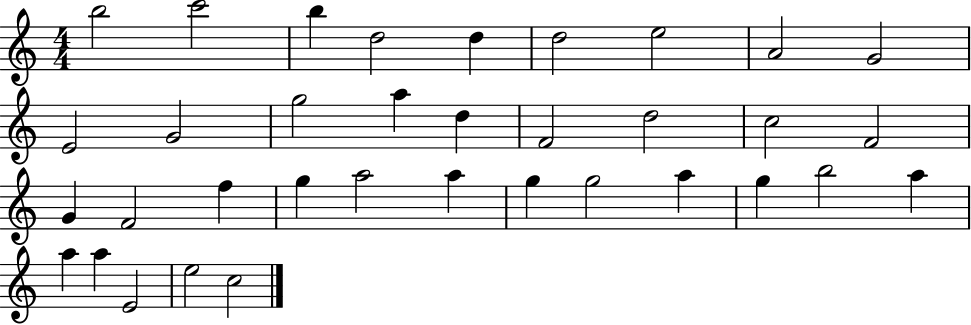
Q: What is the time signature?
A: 4/4